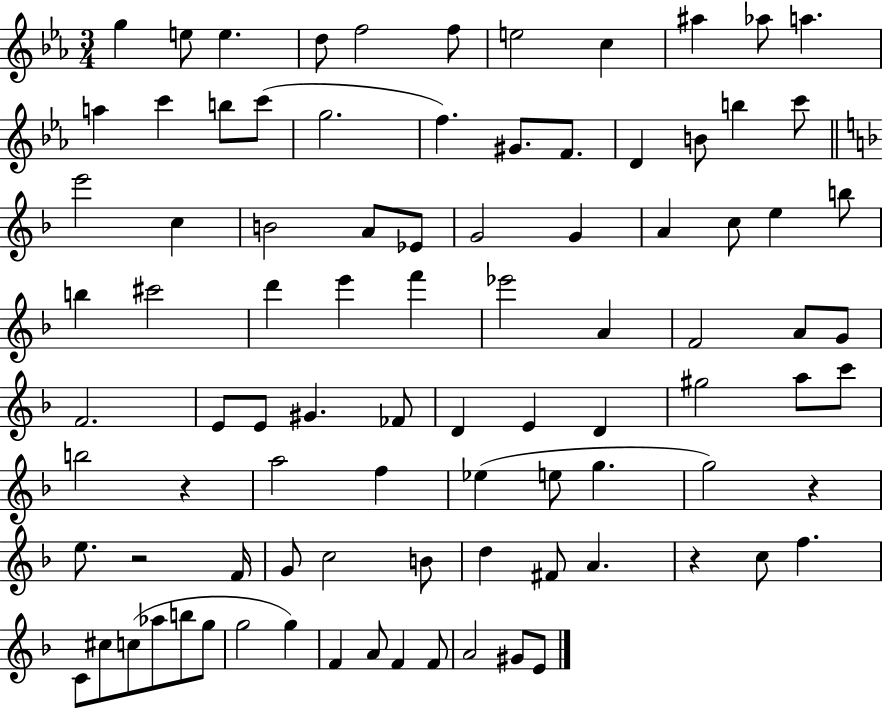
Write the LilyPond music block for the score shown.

{
  \clef treble
  \numericTimeSignature
  \time 3/4
  \key ees \major
  g''4 e''8 e''4. | d''8 f''2 f''8 | e''2 c''4 | ais''4 aes''8 a''4. | \break a''4 c'''4 b''8 c'''8( | g''2. | f''4.) gis'8. f'8. | d'4 b'8 b''4 c'''8 | \break \bar "||" \break \key f \major e'''2 c''4 | b'2 a'8 ees'8 | g'2 g'4 | a'4 c''8 e''4 b''8 | \break b''4 cis'''2 | d'''4 e'''4 f'''4 | ees'''2 a'4 | f'2 a'8 g'8 | \break f'2. | e'8 e'8 gis'4. fes'8 | d'4 e'4 d'4 | gis''2 a''8 c'''8 | \break b''2 r4 | a''2 f''4 | ees''4( e''8 g''4. | g''2) r4 | \break e''8. r2 f'16 | g'8 c''2 b'8 | d''4 fis'8 a'4. | r4 c''8 f''4. | \break c'8 cis''8 c''8( aes''8 b''8 g''8 | g''2 g''4) | f'4 a'8 f'4 f'8 | a'2 gis'8 e'8 | \break \bar "|."
}